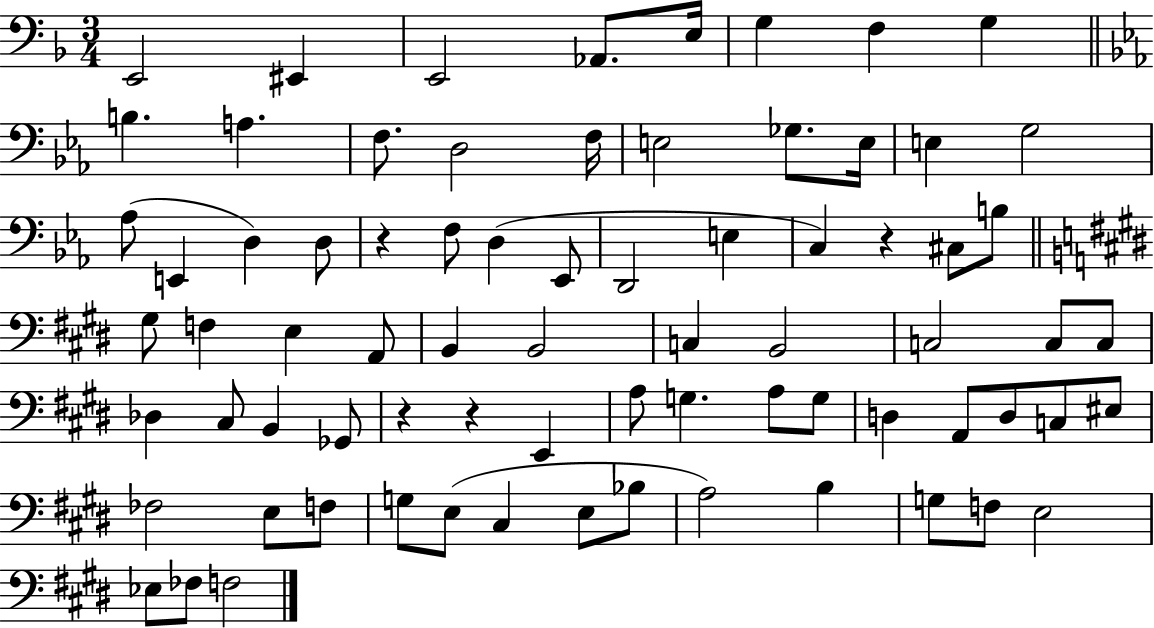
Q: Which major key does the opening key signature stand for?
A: F major